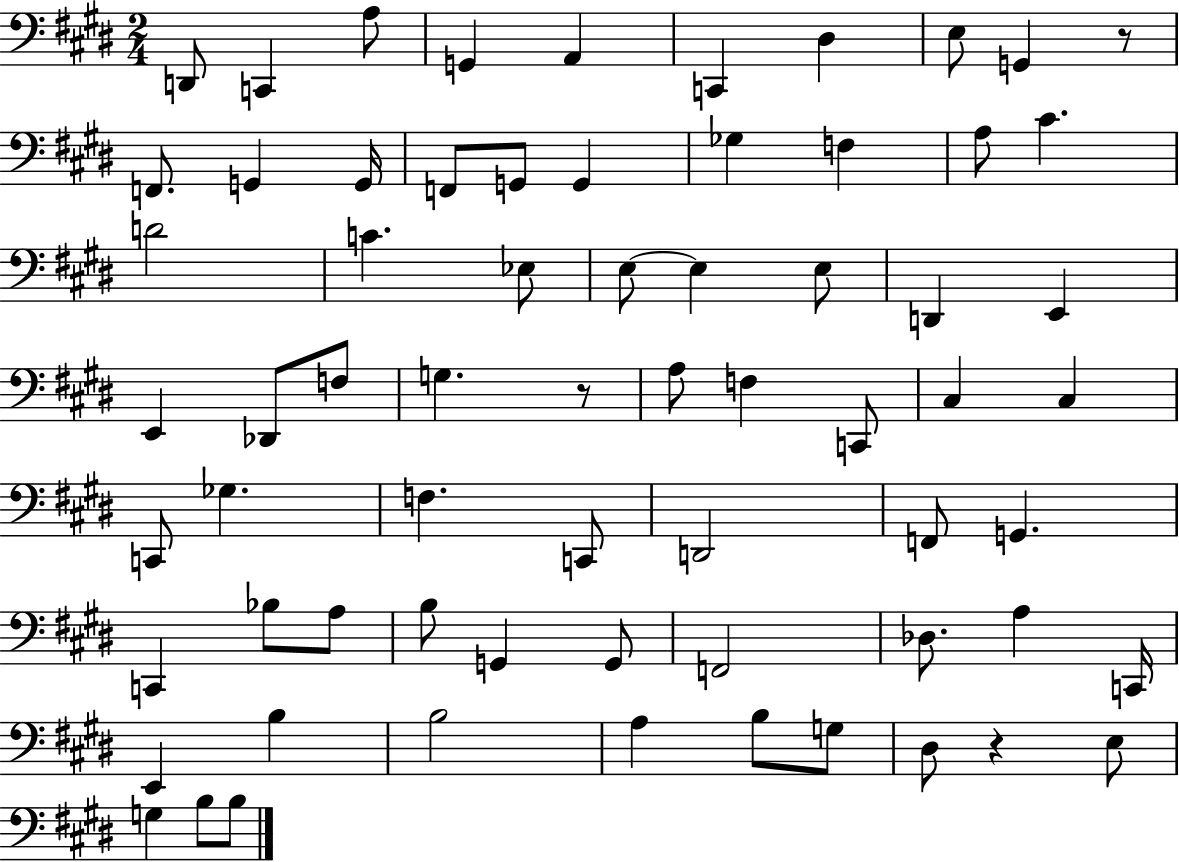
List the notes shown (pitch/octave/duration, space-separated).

D2/e C2/q A3/e G2/q A2/q C2/q D#3/q E3/e G2/q R/e F2/e. G2/q G2/s F2/e G2/e G2/q Gb3/q F3/q A3/e C#4/q. D4/h C4/q. Eb3/e E3/e E3/q E3/e D2/q E2/q E2/q Db2/e F3/e G3/q. R/e A3/e F3/q C2/e C#3/q C#3/q C2/e Gb3/q. F3/q. C2/e D2/h F2/e G2/q. C2/q Bb3/e A3/e B3/e G2/q G2/e F2/h Db3/e. A3/q C2/s E2/q B3/q B3/h A3/q B3/e G3/e D#3/e R/q E3/e G3/q B3/e B3/e